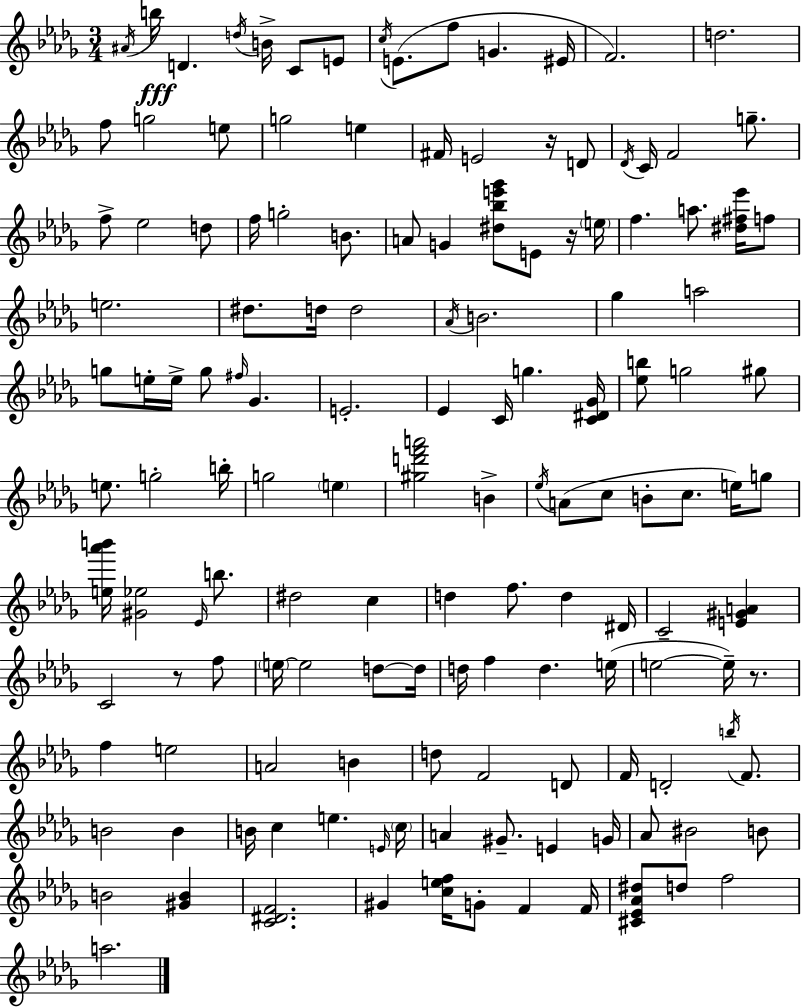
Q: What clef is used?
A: treble